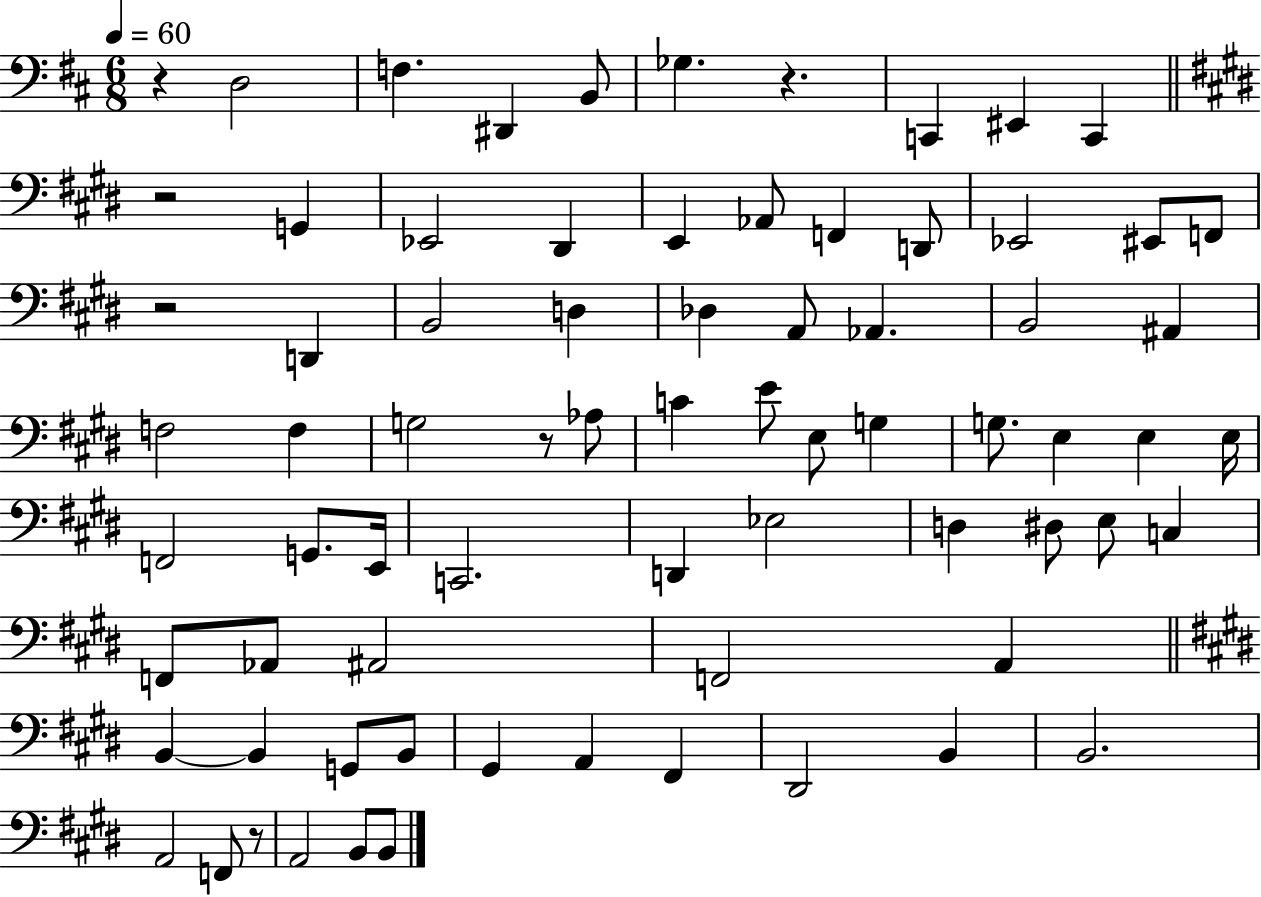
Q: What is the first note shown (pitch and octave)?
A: D3